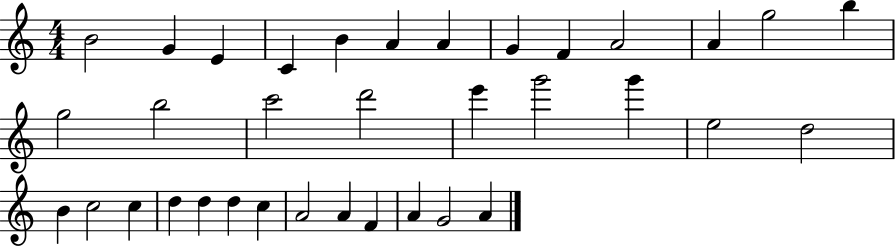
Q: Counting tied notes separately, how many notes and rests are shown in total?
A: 35